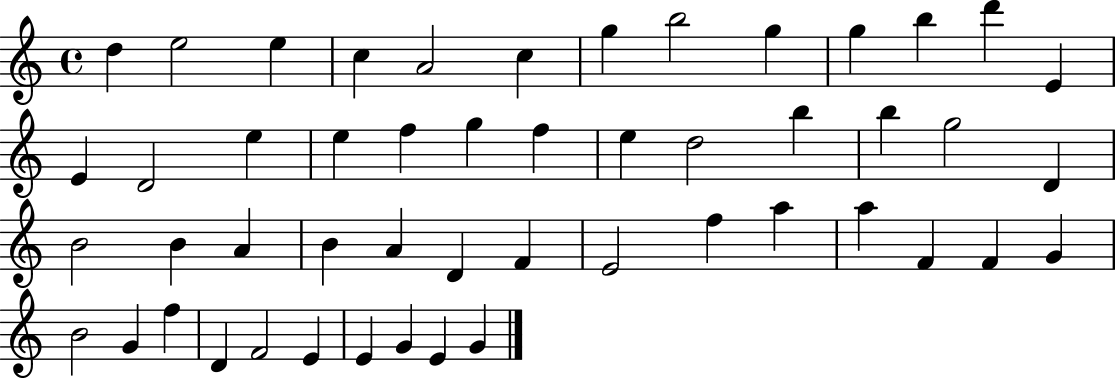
D5/q E5/h E5/q C5/q A4/h C5/q G5/q B5/h G5/q G5/q B5/q D6/q E4/q E4/q D4/h E5/q E5/q F5/q G5/q F5/q E5/q D5/h B5/q B5/q G5/h D4/q B4/h B4/q A4/q B4/q A4/q D4/q F4/q E4/h F5/q A5/q A5/q F4/q F4/q G4/q B4/h G4/q F5/q D4/q F4/h E4/q E4/q G4/q E4/q G4/q